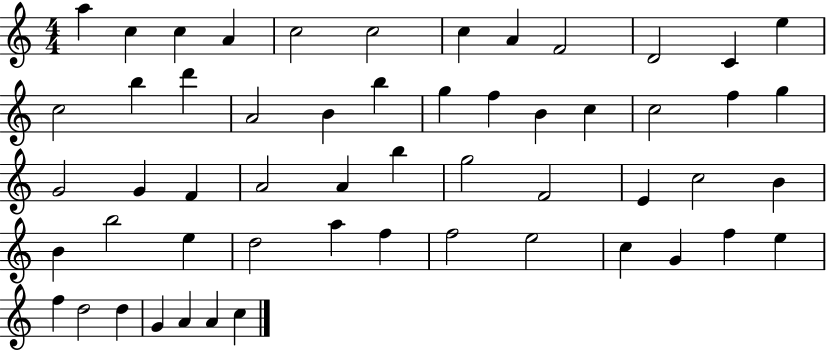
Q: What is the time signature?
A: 4/4